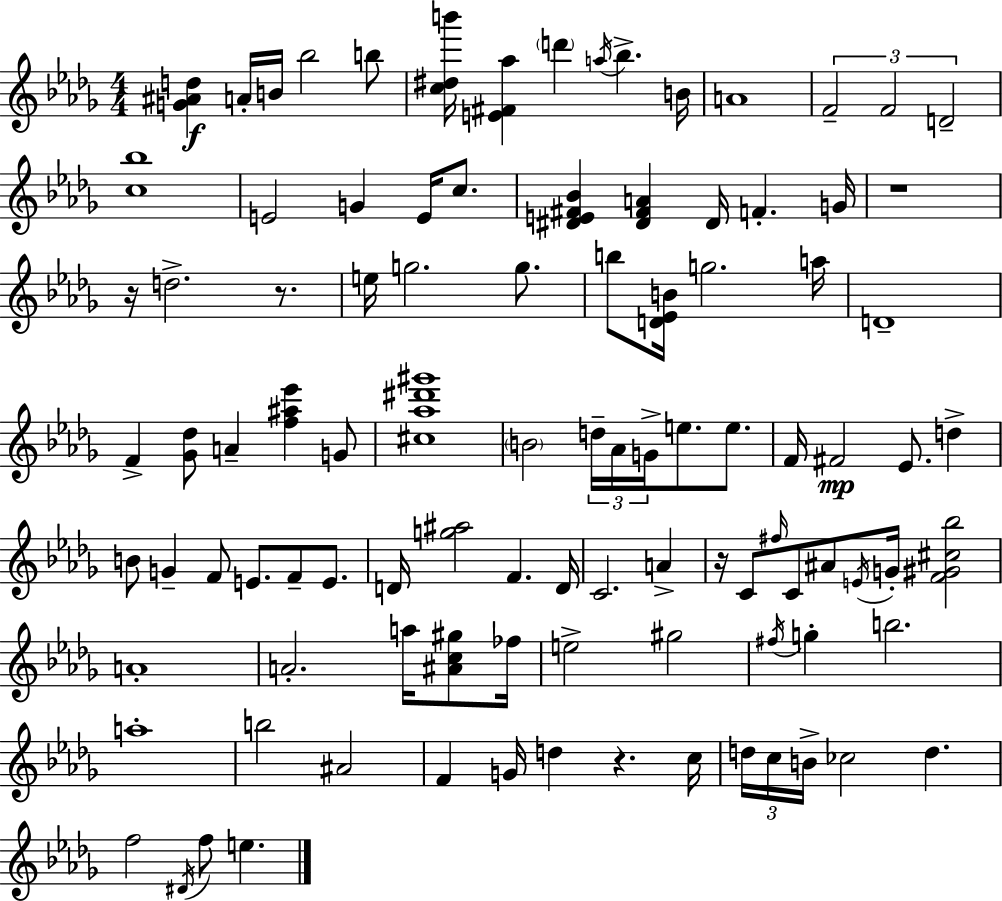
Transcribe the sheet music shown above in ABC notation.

X:1
T:
M:4/4
L:1/8
K:Bbm
!f![=G^A=d]2 .=A/2 =B/2 _b4 =b | [c^d=b']/2 [=E^Fa]2 =d'2 {/=a/2} !accent!_b3 =B/2 | =A8 | (3!tenuto!F4 F4 !tenuto!=D4 |
[cb]8 | =E4 =G2 =E/2 c3/2 | [^D=E^FB]2 [^D^F=A]2 ^D/2 .=F3 =G/2 | z8 |
z/2 !accent!=d6 z3/2 | =e/2 =g6 =g3/2 | =b [=DE=B]/2 =g6 =a/2 | !tenuto!=D8 |
!accent!F2 [Gd] !tenuto!=A2 [f^ae']2 =G | [^ca^d'^g']8 | =B4 (3!tenuto!=d/2 A/2 !accent!=G/2 =e3/2 =e3/2 | F/2 !mp!^F4 E3/2 !accent!=d2 |
=B !tenuto!=G2 F =E3/2 !tenuto!F =E3/2 | =D/2 [=g^a]4 F3 =D/2 | C6 !accent!=A2 | z/2 C {^f/2} C ^A {/=E/2} .=G/2 [=F^G^cb]4 |
.=A8 | .=A6 =a/2 [^Ac^g] _f/2 | !accent!=e4 ^g4 | {/^f/2} .=g2 =b6 |
.=a8 | =b4 ^A4 | F2 =G/2 =d2 z3 c/2 | (3=d/2 c/2 !accent!=B/2 _c4 =d3 |
f4 {/^D/2} f =e3 |]